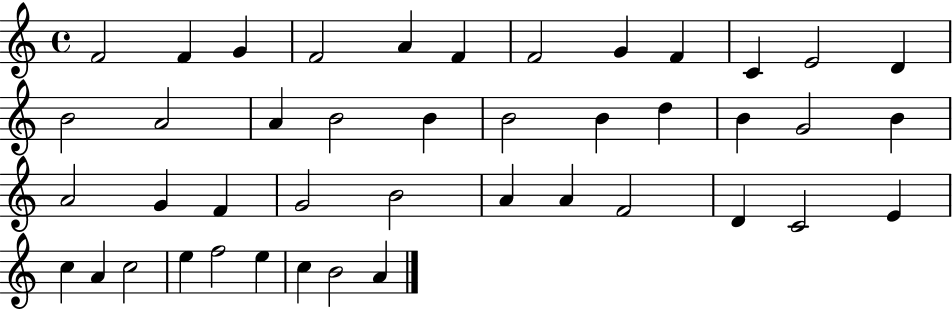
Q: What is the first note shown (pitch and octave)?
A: F4